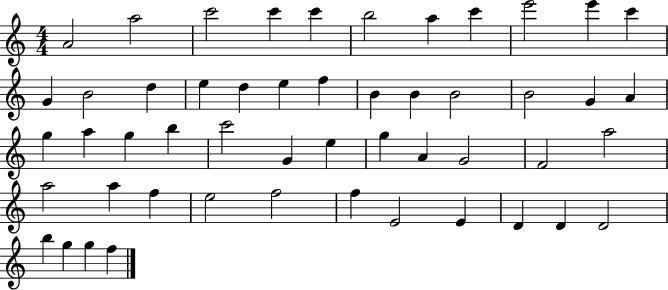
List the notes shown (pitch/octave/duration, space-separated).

A4/h A5/h C6/h C6/q C6/q B5/h A5/q C6/q E6/h E6/q C6/q G4/q B4/h D5/q E5/q D5/q E5/q F5/q B4/q B4/q B4/h B4/h G4/q A4/q G5/q A5/q G5/q B5/q C6/h G4/q E5/q G5/q A4/q G4/h F4/h A5/h A5/h A5/q F5/q E5/h F5/h F5/q E4/h E4/q D4/q D4/q D4/h B5/q G5/q G5/q F5/q